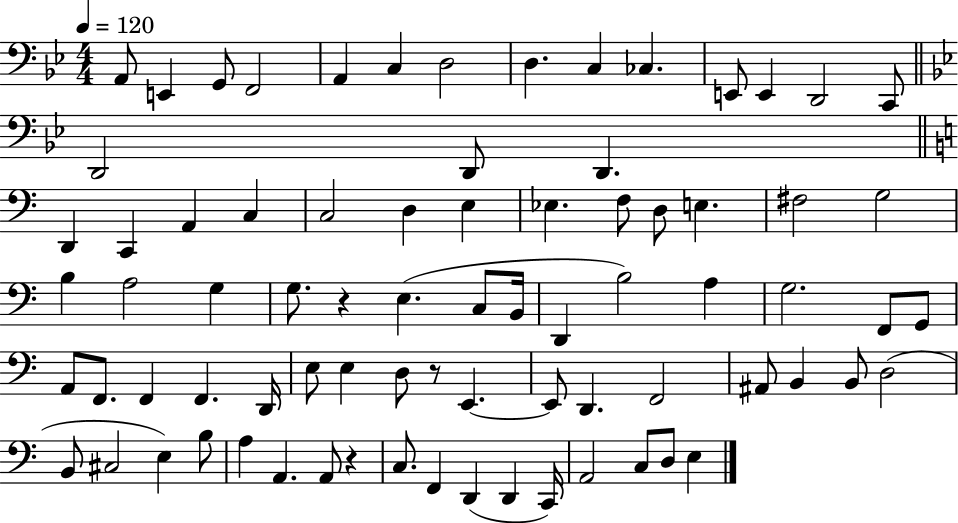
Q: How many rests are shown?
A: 3